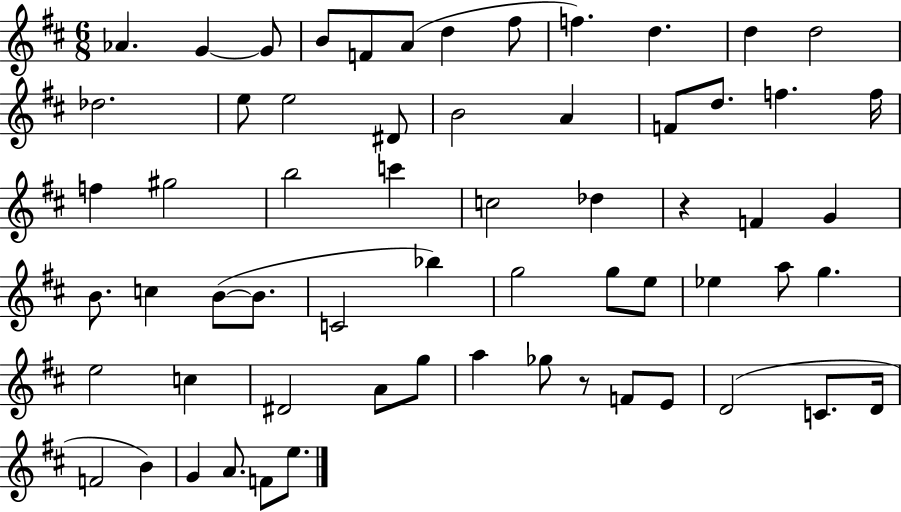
Ab4/q. G4/q G4/e B4/e F4/e A4/e D5/q F#5/e F5/q. D5/q. D5/q D5/h Db5/h. E5/e E5/h D#4/e B4/h A4/q F4/e D5/e. F5/q. F5/s F5/q G#5/h B5/h C6/q C5/h Db5/q R/q F4/q G4/q B4/e. C5/q B4/e B4/e. C4/h Bb5/q G5/h G5/e E5/e Eb5/q A5/e G5/q. E5/h C5/q D#4/h A4/e G5/e A5/q Gb5/e R/e F4/e E4/e D4/h C4/e. D4/s F4/h B4/q G4/q A4/e. F4/e E5/e.